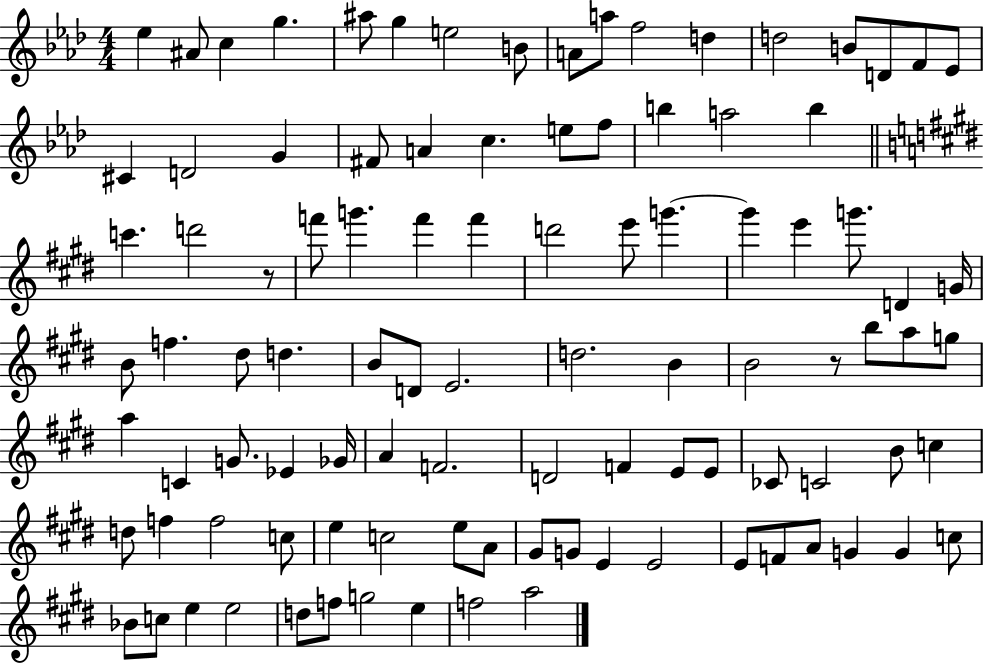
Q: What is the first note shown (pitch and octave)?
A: Eb5